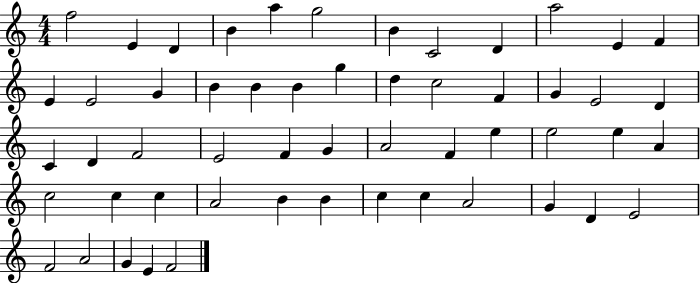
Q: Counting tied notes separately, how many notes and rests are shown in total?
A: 54